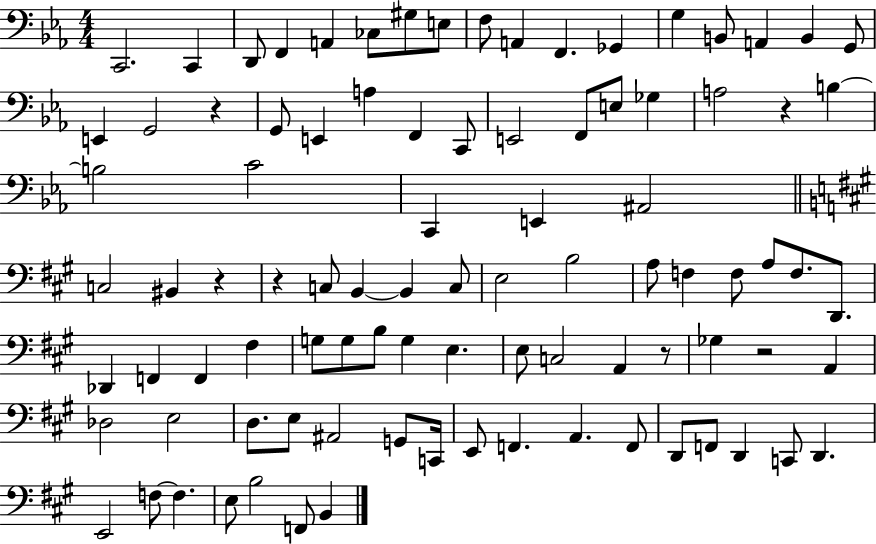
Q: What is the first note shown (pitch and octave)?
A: C2